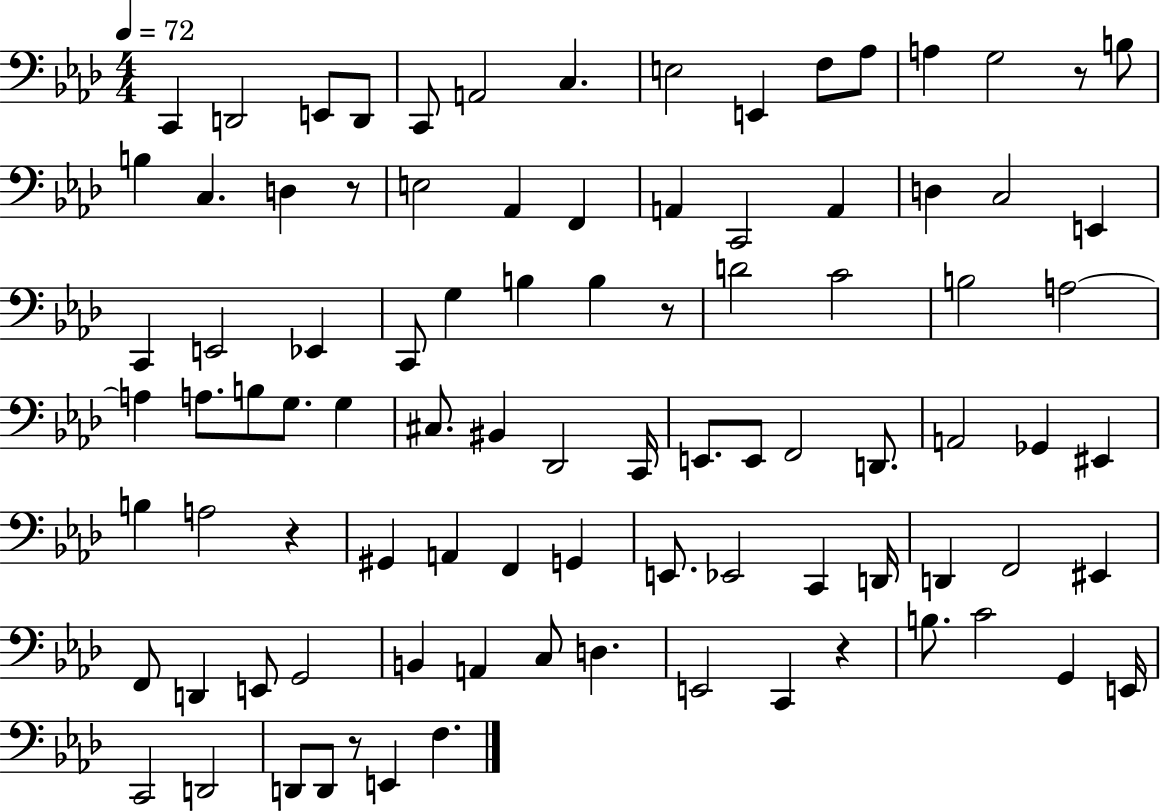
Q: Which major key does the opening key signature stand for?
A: Ab major